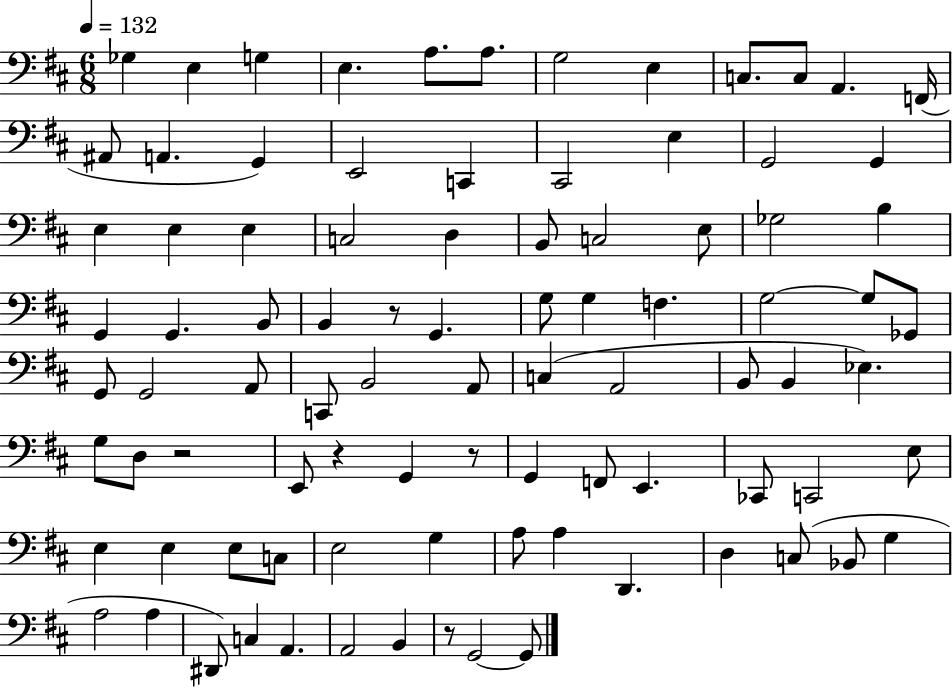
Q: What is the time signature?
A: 6/8